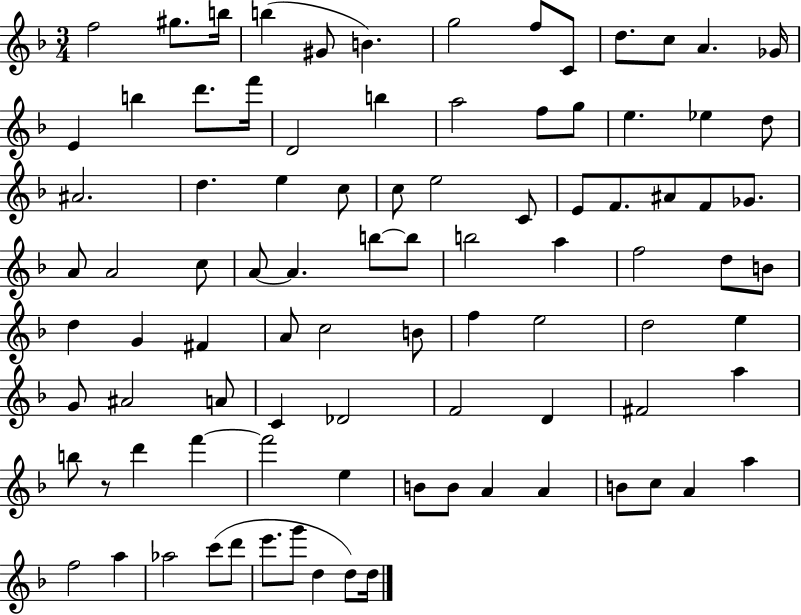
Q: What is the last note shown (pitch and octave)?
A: D5